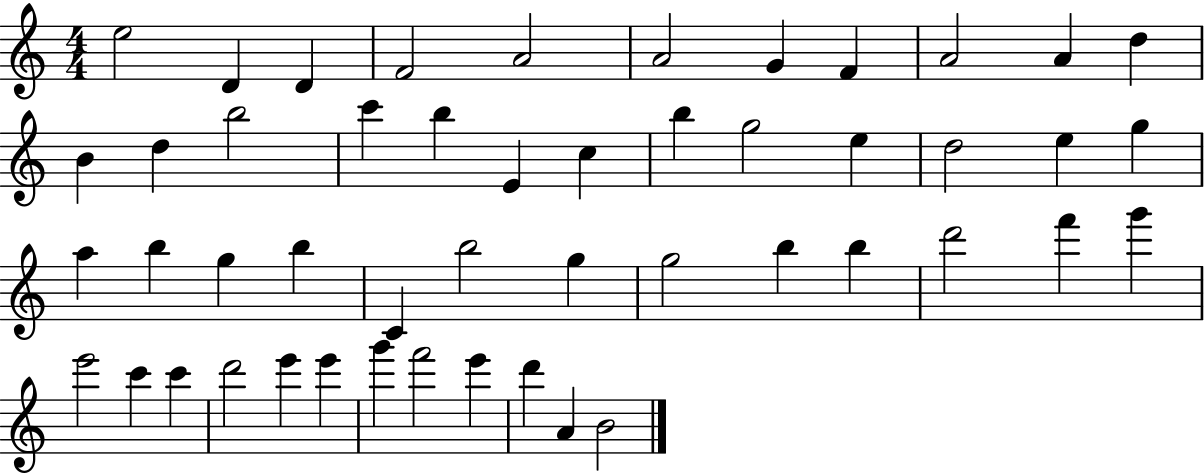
{
  \clef treble
  \numericTimeSignature
  \time 4/4
  \key c \major
  e''2 d'4 d'4 | f'2 a'2 | a'2 g'4 f'4 | a'2 a'4 d''4 | \break b'4 d''4 b''2 | c'''4 b''4 e'4 c''4 | b''4 g''2 e''4 | d''2 e''4 g''4 | \break a''4 b''4 g''4 b''4 | c'4 b''2 g''4 | g''2 b''4 b''4 | d'''2 f'''4 g'''4 | \break e'''2 c'''4 c'''4 | d'''2 e'''4 e'''4 | g'''4 f'''2 e'''4 | d'''4 a'4 b'2 | \break \bar "|."
}